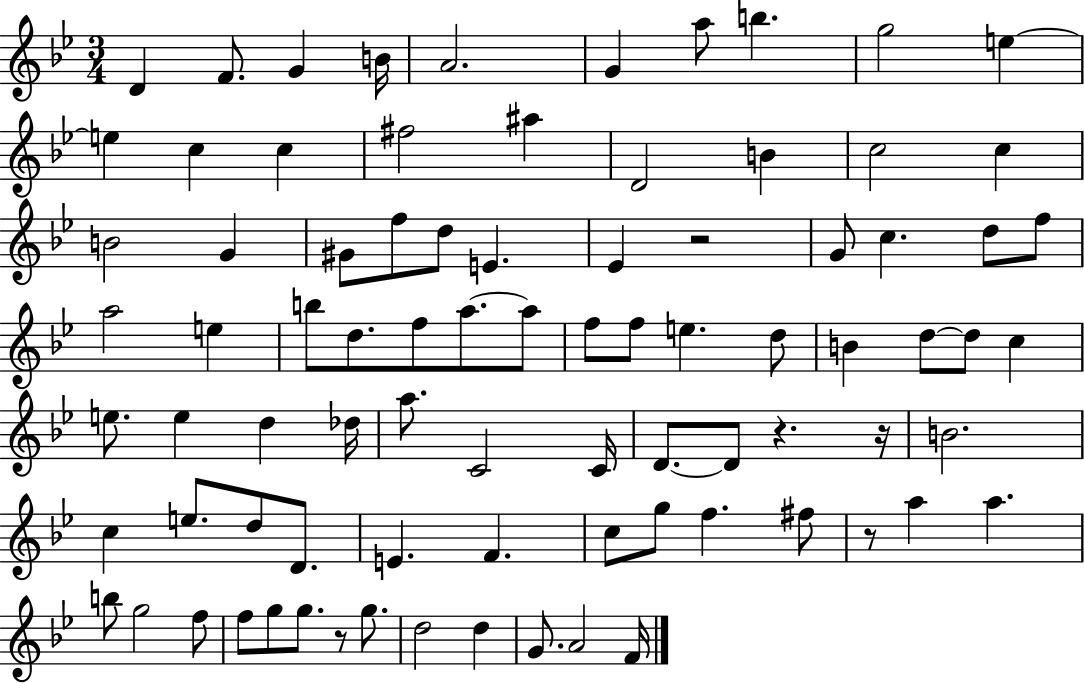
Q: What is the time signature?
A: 3/4